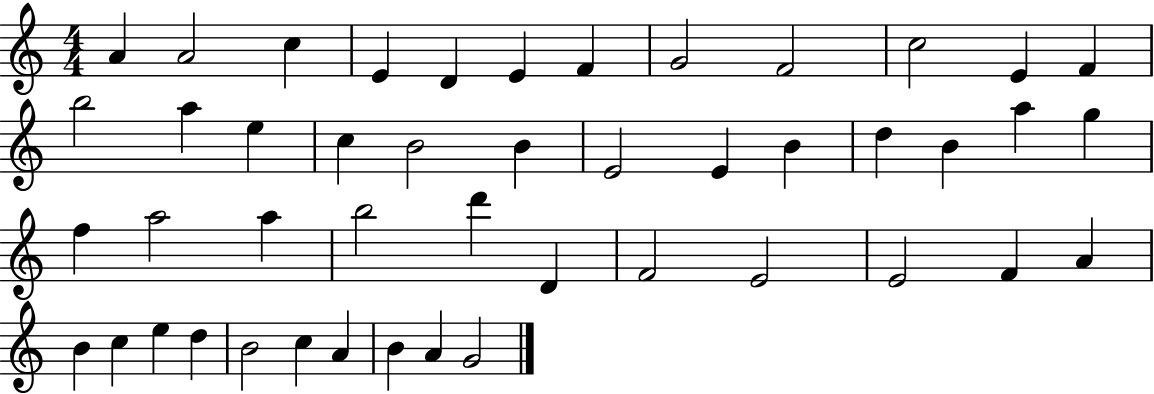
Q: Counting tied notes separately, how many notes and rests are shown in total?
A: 46